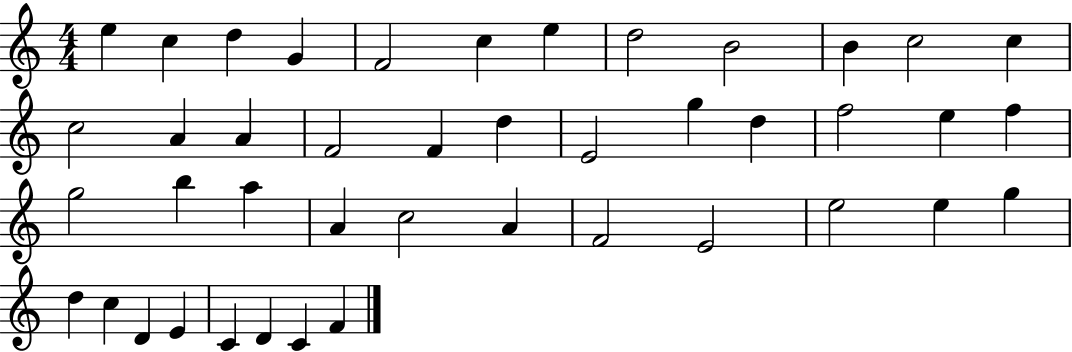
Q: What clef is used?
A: treble